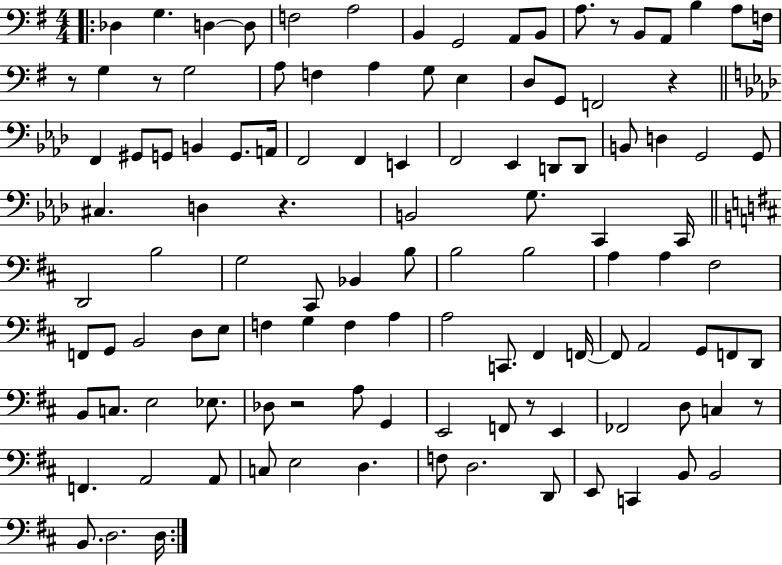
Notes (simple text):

Db3/q G3/q. D3/q D3/e F3/h A3/h B2/q G2/h A2/e B2/e A3/e. R/e B2/e A2/e B3/q A3/e F3/s R/e G3/q R/e G3/h A3/e F3/q A3/q G3/e E3/q D3/e G2/e F2/h R/q F2/q G#2/e G2/e B2/q G2/e. A2/s F2/h F2/q E2/q F2/h Eb2/q D2/e D2/e B2/e D3/q G2/h G2/e C#3/q. D3/q R/q. B2/h G3/e. C2/q C2/s D2/h B3/h G3/h C#2/e Bb2/q B3/e B3/h B3/h A3/q A3/q F#3/h F2/e G2/e B2/h D3/e E3/e F3/q G3/q F3/q A3/q A3/h C2/e. F#2/q F2/s F2/e A2/h G2/e F2/e D2/e B2/e C3/e. E3/h Eb3/e. Db3/e R/h A3/e G2/q E2/h F2/e R/e E2/q Fb2/h D3/e C3/q R/e F2/q. A2/h A2/e C3/e E3/h D3/q. F3/e D3/h. D2/e E2/e C2/q B2/e B2/h B2/e. D3/h. D3/s